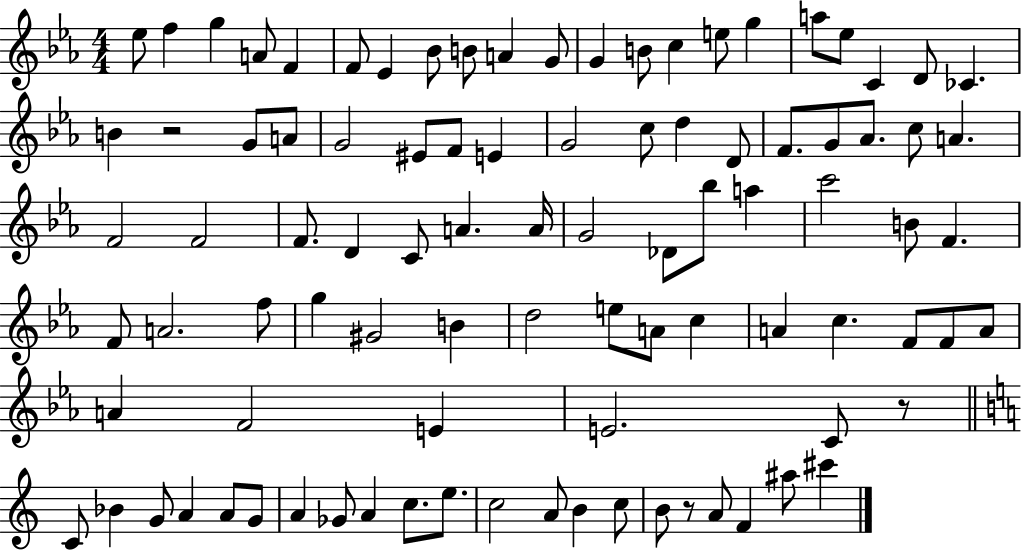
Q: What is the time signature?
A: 4/4